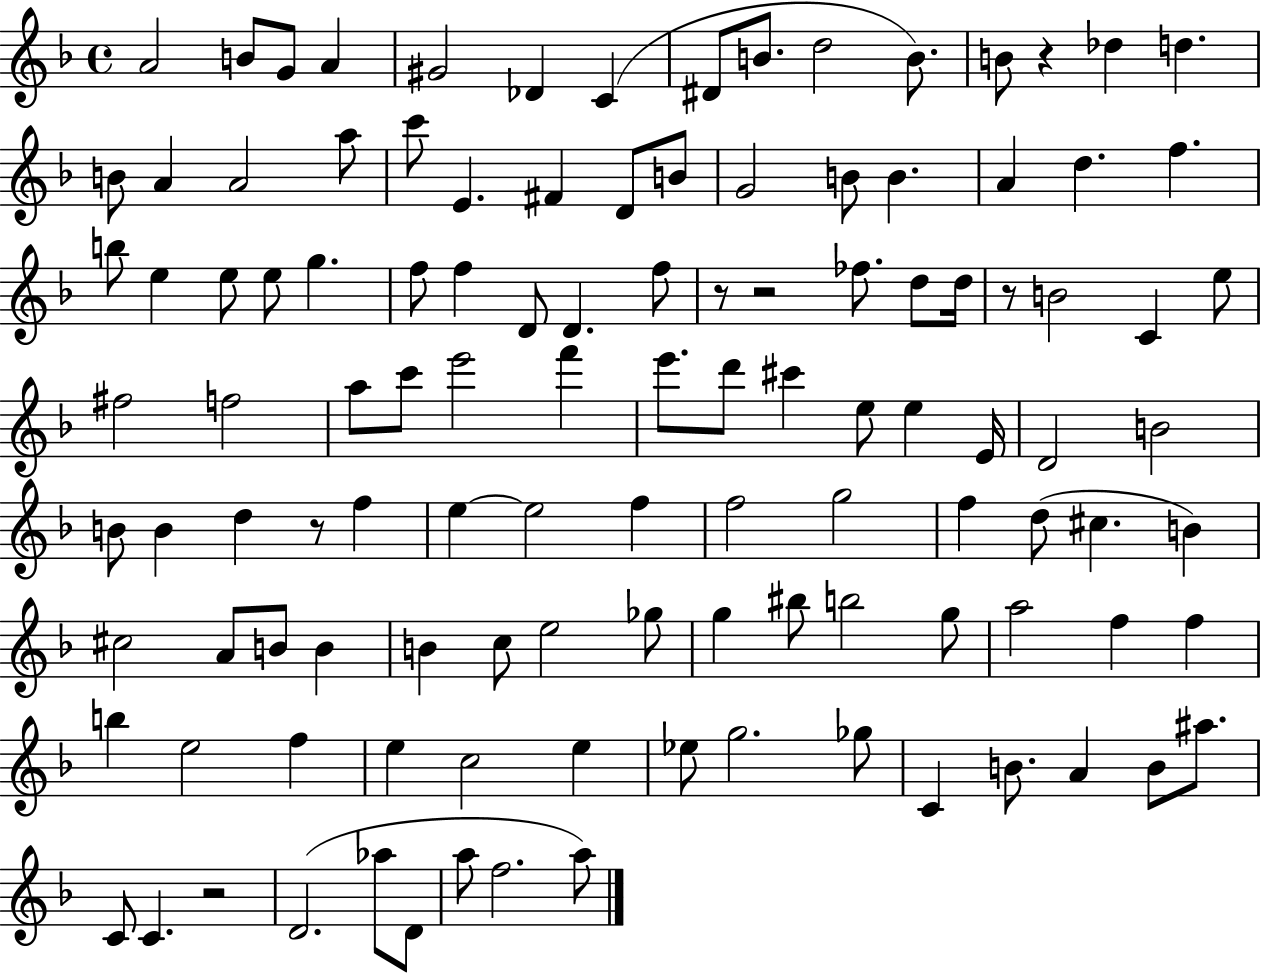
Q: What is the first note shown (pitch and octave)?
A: A4